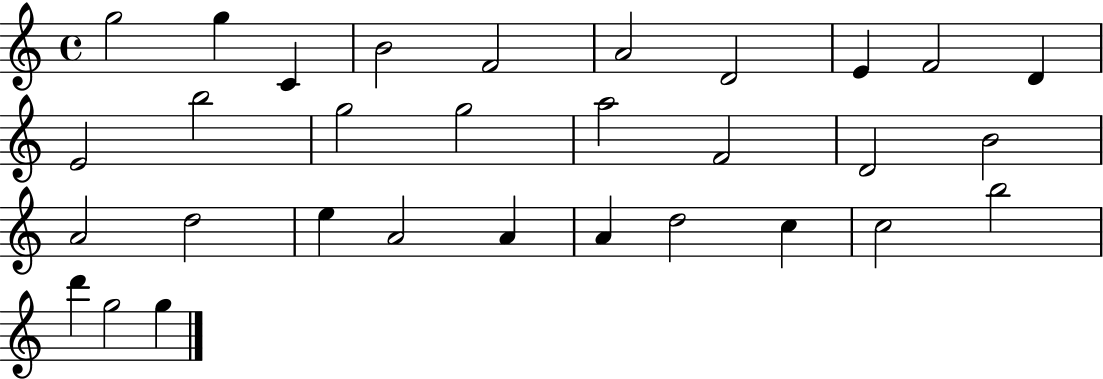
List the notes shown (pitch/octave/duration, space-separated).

G5/h G5/q C4/q B4/h F4/h A4/h D4/h E4/q F4/h D4/q E4/h B5/h G5/h G5/h A5/h F4/h D4/h B4/h A4/h D5/h E5/q A4/h A4/q A4/q D5/h C5/q C5/h B5/h D6/q G5/h G5/q